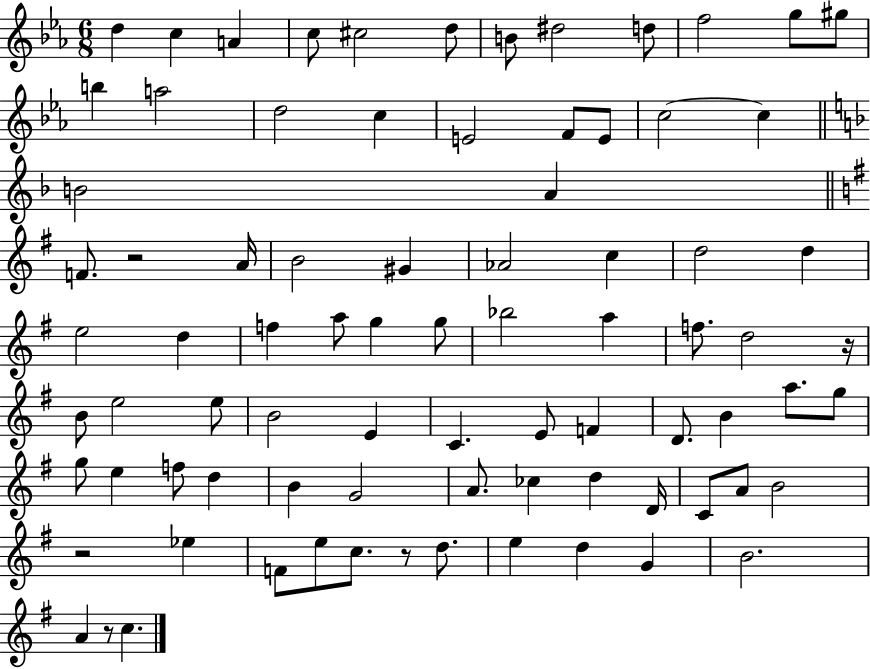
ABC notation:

X:1
T:
M:6/8
L:1/8
K:Eb
d2 c2 =A2 | c ^c4 d | =B ^d4 =d | f4 g ^g |
=b2 =a4 | d4 c2 | =E4 F =E | c4- c2 ||
K:F
=B4 A2 ||
K:Em
=F3/2 z4 A/2 | B4 ^G2 | _A4 c2 | d4 d2 |
e4 d2 | =f2 a g2 g | _b4 a2 | =f3/2 d4 z/2 |
B e4 e | B4 E2 | C3 E =F2 | D3/2 B2 a3/2 g |
g e2 =f d2 | B2 G4 | A3/2 _c2 d2 D/2 | C A B4 |
z4 _e2 | =F e c3/2 z d3/2 | e2 d2 G2 | B6 |
A2 z c3 |]